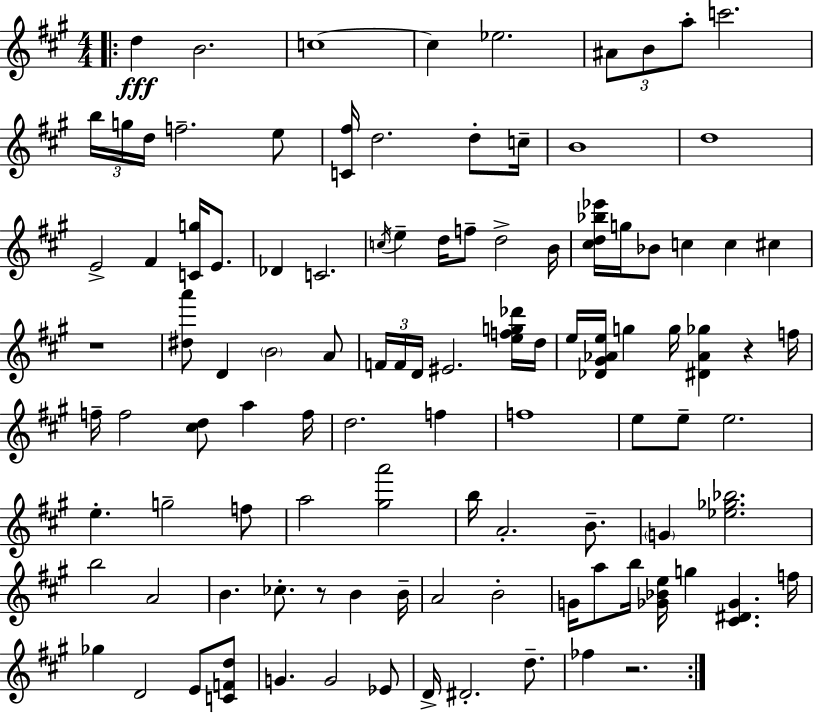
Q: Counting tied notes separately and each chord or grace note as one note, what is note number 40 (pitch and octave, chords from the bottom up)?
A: D4